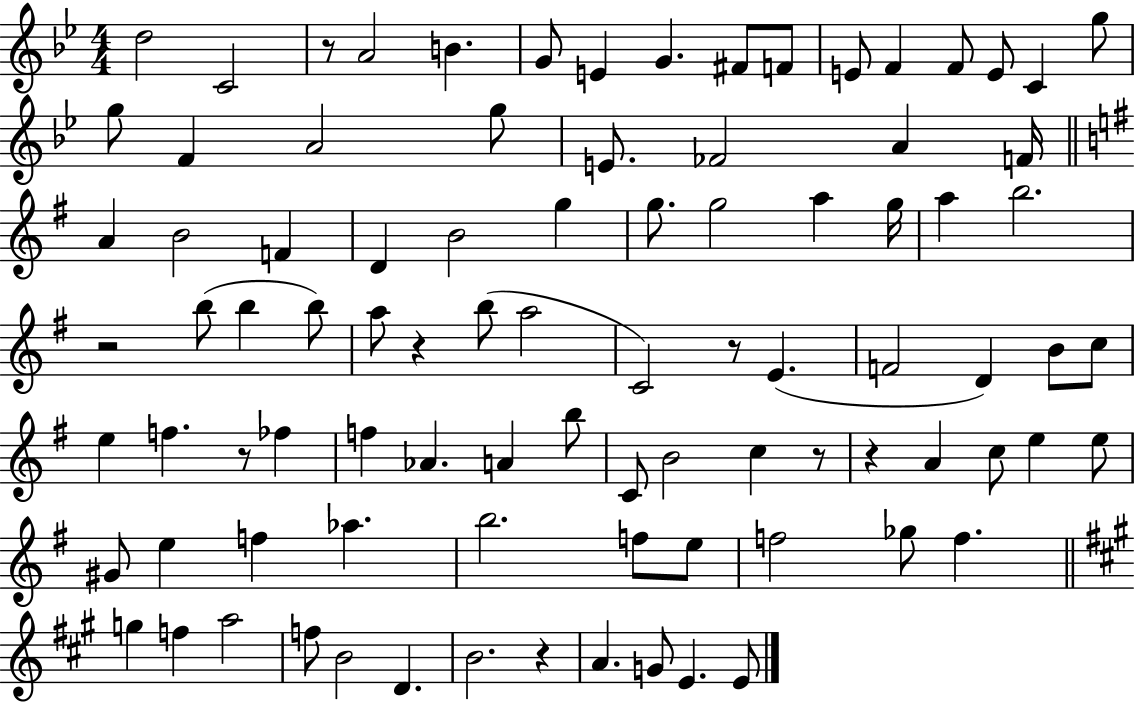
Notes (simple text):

D5/h C4/h R/e A4/h B4/q. G4/e E4/q G4/q. F#4/e F4/e E4/e F4/q F4/e E4/e C4/q G5/e G5/e F4/q A4/h G5/e E4/e. Fb4/h A4/q F4/s A4/q B4/h F4/q D4/q B4/h G5/q G5/e. G5/h A5/q G5/s A5/q B5/h. R/h B5/e B5/q B5/e A5/e R/q B5/e A5/h C4/h R/e E4/q. F4/h D4/q B4/e C5/e E5/q F5/q. R/e Fb5/q F5/q Ab4/q. A4/q B5/e C4/e B4/h C5/q R/e R/q A4/q C5/e E5/q E5/e G#4/e E5/q F5/q Ab5/q. B5/h. F5/e E5/e F5/h Gb5/e F5/q. G5/q F5/q A5/h F5/e B4/h D4/q. B4/h. R/q A4/q. G4/e E4/q. E4/e